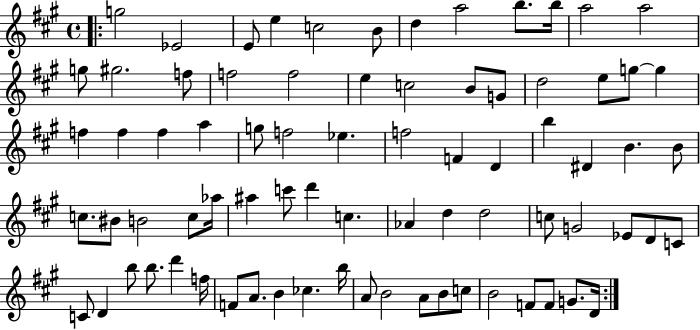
X:1
T:
M:C
L:1/8
K:A
|: =g4 _E4 | E e2 =c4 B | d2 a4 b3/2 b/2 | a4 a4 |
=g ^g6 =f | =f4 =f4 | e2 =c4 B =G | d4 e =g- =g2 |
=f2 =f2 =f2 a2 | =g =f4 _e3 | =f4 =F2 D2 | b2 ^D2 B3 B |
=c3/2 ^B =B4 =c _a/2 | ^a2 =c' d'2 =c3 | _A2 d2 d4 | =c =G4 _E D =C |
=C D2 b b3/2 d'2 =f/2 | =F A3/2 B2 _c3 b/2 | A B4 A B =c | B4 =F =F =G3/2 D/2 :|